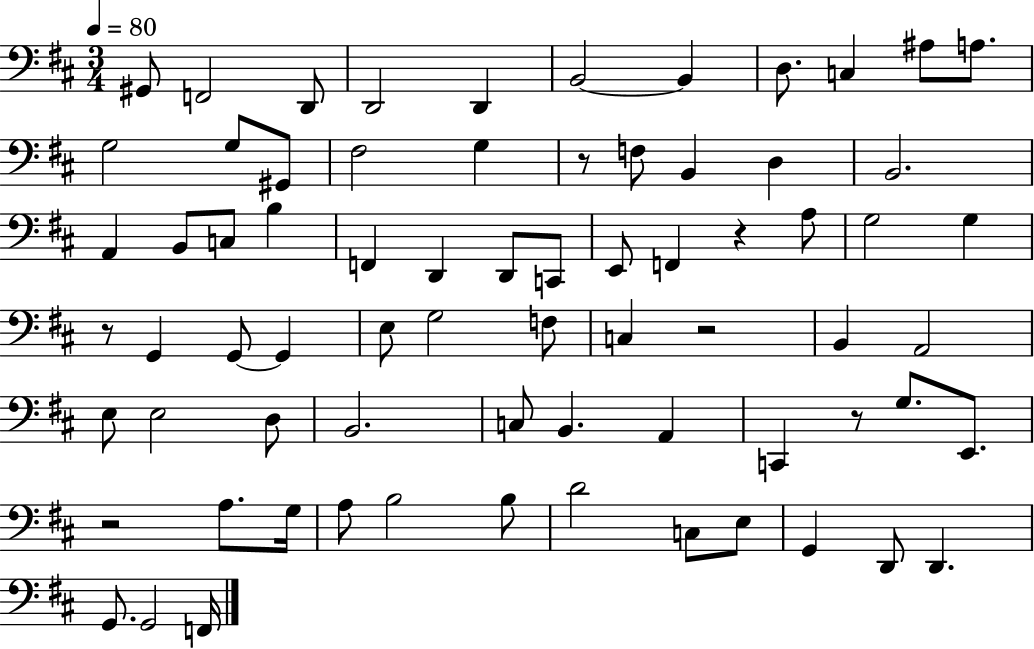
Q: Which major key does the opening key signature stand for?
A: D major